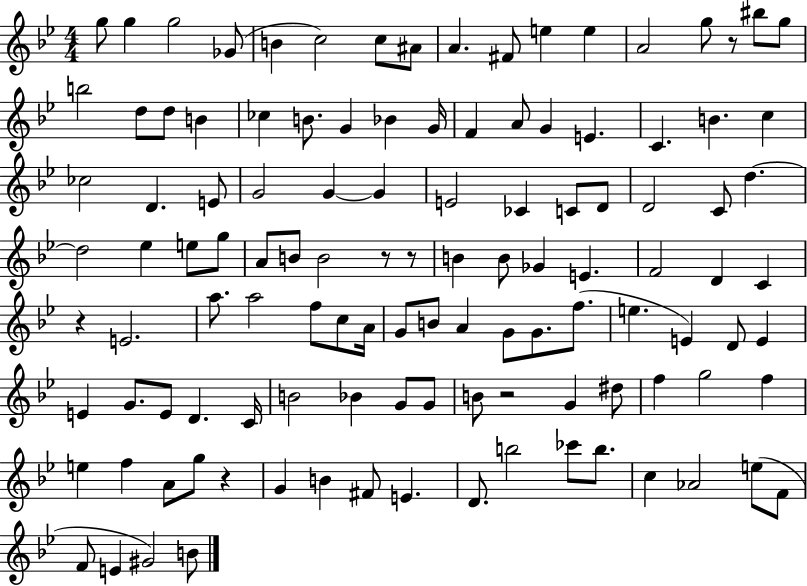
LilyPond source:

{
  \clef treble
  \numericTimeSignature
  \time 4/4
  \key bes \major
  g''8 g''4 g''2 ges'8( | b'4 c''2) c''8 ais'8 | a'4. fis'8 e''4 e''4 | a'2 g''8 r8 bis''8 g''8 | \break b''2 d''8 d''8 b'4 | ces''4 b'8. g'4 bes'4 g'16 | f'4 a'8 g'4 e'4. | c'4. b'4. c''4 | \break ces''2 d'4. e'8 | g'2 g'4~ g'4 | e'2 ces'4 c'8 d'8 | d'2 c'8 d''4.~ | \break d''2 ees''4 e''8 g''8 | a'8 b'8 b'2 r8 r8 | b'4 b'8 ges'4 e'4. | f'2 d'4 c'4 | \break r4 e'2. | a''8. a''2 f''8 c''8 a'16 | g'8 b'8 a'4 g'8 g'8. f''8.( | e''4. e'4) d'8 e'4 | \break e'4 g'8. e'8 d'4. c'16 | b'2 bes'4 g'8 g'8 | b'8 r2 g'4 dis''8 | f''4 g''2 f''4 | \break e''4 f''4 a'8 g''8 r4 | g'4 b'4 fis'8 e'4. | d'8. b''2 ces'''8 b''8. | c''4 aes'2 e''8( f'8 | \break f'8 e'4 gis'2) b'8 | \bar "|."
}